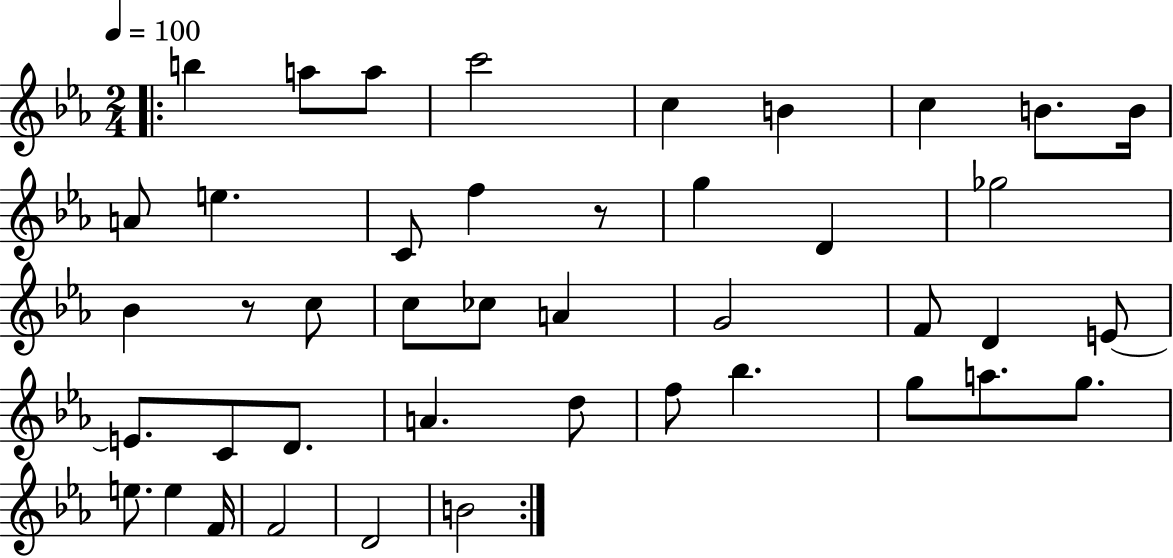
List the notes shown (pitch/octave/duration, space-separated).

B5/q A5/e A5/e C6/h C5/q B4/q C5/q B4/e. B4/s A4/e E5/q. C4/e F5/q R/e G5/q D4/q Gb5/h Bb4/q R/e C5/e C5/e Cb5/e A4/q G4/h F4/e D4/q E4/e E4/e. C4/e D4/e. A4/q. D5/e F5/e Bb5/q. G5/e A5/e. G5/e. E5/e. E5/q F4/s F4/h D4/h B4/h